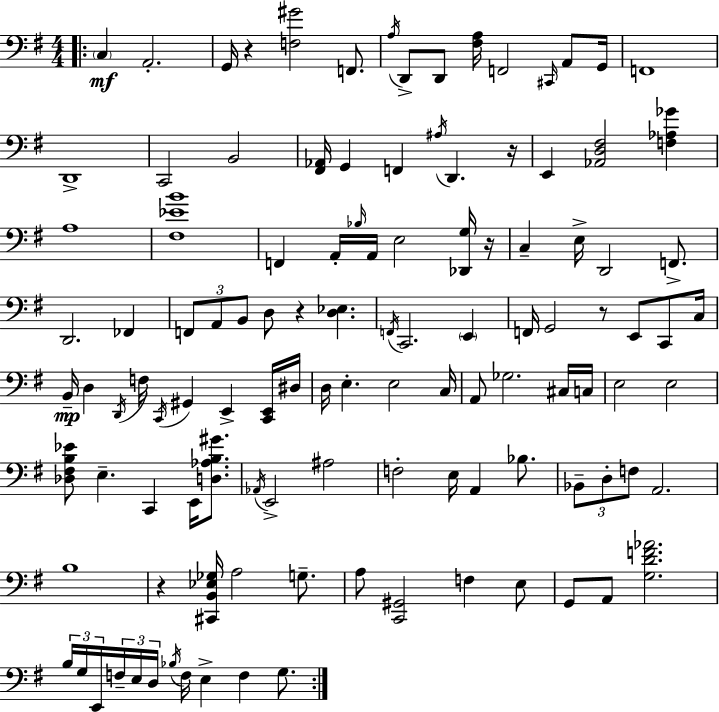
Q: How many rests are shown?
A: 6